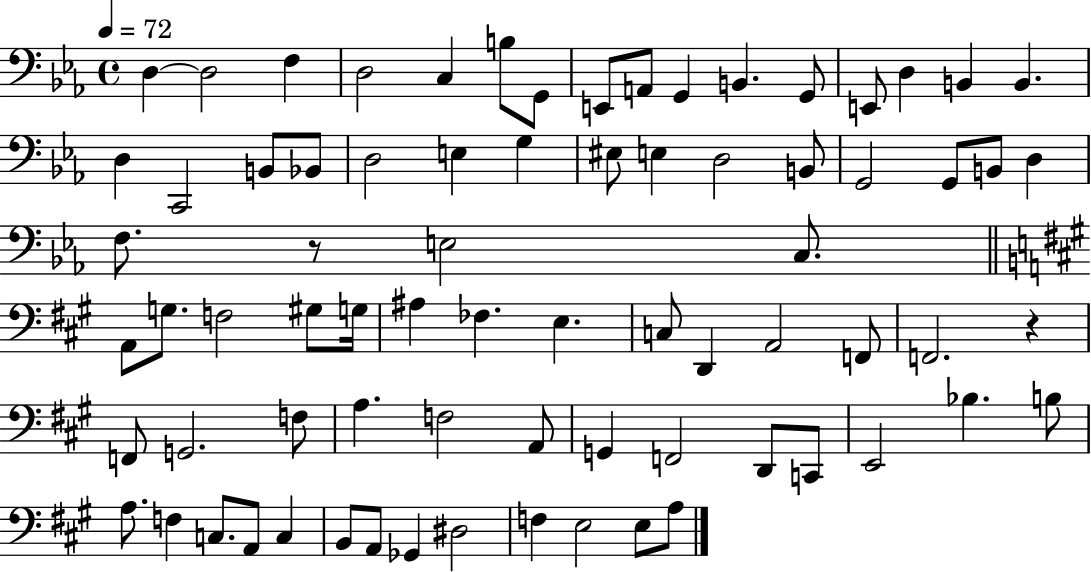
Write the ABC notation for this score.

X:1
T:
M:C
L:1/8
Q:1/4=72
K:Eb clef=bass
D,2- D,4 F,2 | D,4 C,2 =B, G,, | =E,, =A,, G,,2 =B,,3 G,, | =E,, D,2 =B,,2 =B,,3 |
D,2 C,,4 =B,, _B,, | D,4 =E,2 G,2 | ^E, =E,2 D,4 =B,, | G,,4 G,, =B,, D,2 |
F,3/2 z =E,4 C,3/2 ||
K:A clef=bass
A,, =G,3/2 =F,4 ^G, =G,/2 | ^A,2 _F,3 E,3 | =C, D,,2 A,,4 =F,, | =F,,6 z2 |
=F,, =G,,6 =F, | A,3 =F,4 A,, | =G,,2 =F,,4 D,, =C,, | E,,4 _B,3 =B, |
A,3/2 =F,2 =C,3/2 A,, =C,2 | B,, A,, _G,,2 ^D,4 | =F,2 E,4 E, A, |]